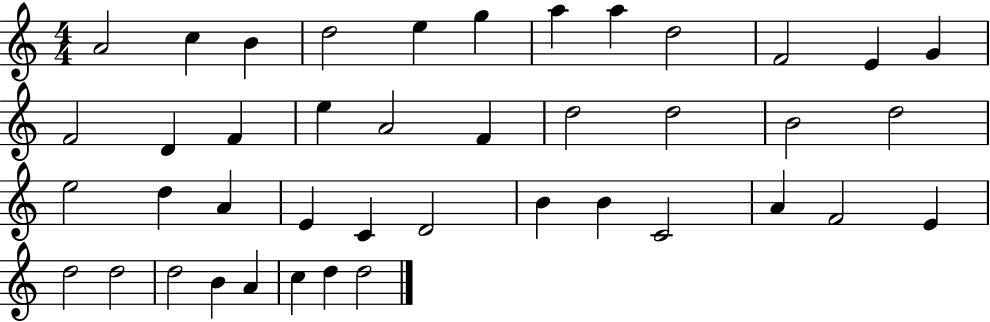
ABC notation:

X:1
T:
M:4/4
L:1/8
K:C
A4 c2 B2 | d4 e2 g2 | a2 a2 d4 | F4 E2 G2 |
F4 D2 F2 | e2 A4 F2 | d4 d4 | B4 d4 |
e4 d2 A2 | E2 C2 D4 | B2 B2 C4 | A2 F4 E2 |
d4 d4 | d4 B2 A2 | c2 d2 d4 |]